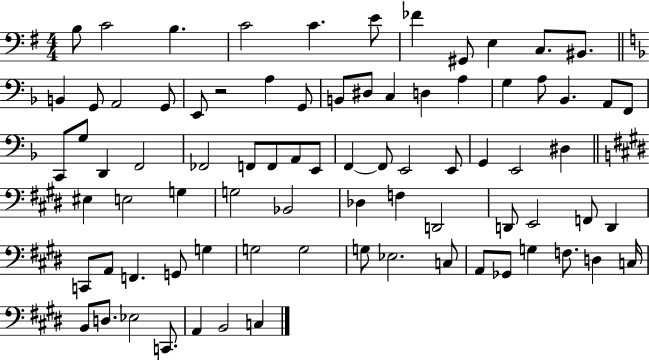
{
  \clef bass
  \numericTimeSignature
  \time 4/4
  \key g \major
  b8 c'2 b4. | c'2 c'4. e'8 | fes'4 gis,8 e4 c8. bis,8. | \bar "||" \break \key f \major b,4 g,8 a,2 g,8 | e,8 r2 a4 g,8 | b,8 dis8 c4 d4 a4 | g4 a8 bes,4. a,8 f,8 | \break c,8 g8 d,4 f,2 | fes,2 f,8 f,8 a,8 e,8 | f,4~ f,8 e,2 e,8 | g,4 e,2 dis4 | \break \bar "||" \break \key e \major eis4 e2 g4 | g2 bes,2 | des4 f4 d,2 | d,8 e,2 f,8 d,4 | \break c,8 a,8 f,4. g,8 g4 | g2 g2 | g8 ees2. c8 | a,8 ges,8 g4 f8. d4 c16 | \break b,8 d8. ees2 c,8. | a,4 b,2 c4 | \bar "|."
}